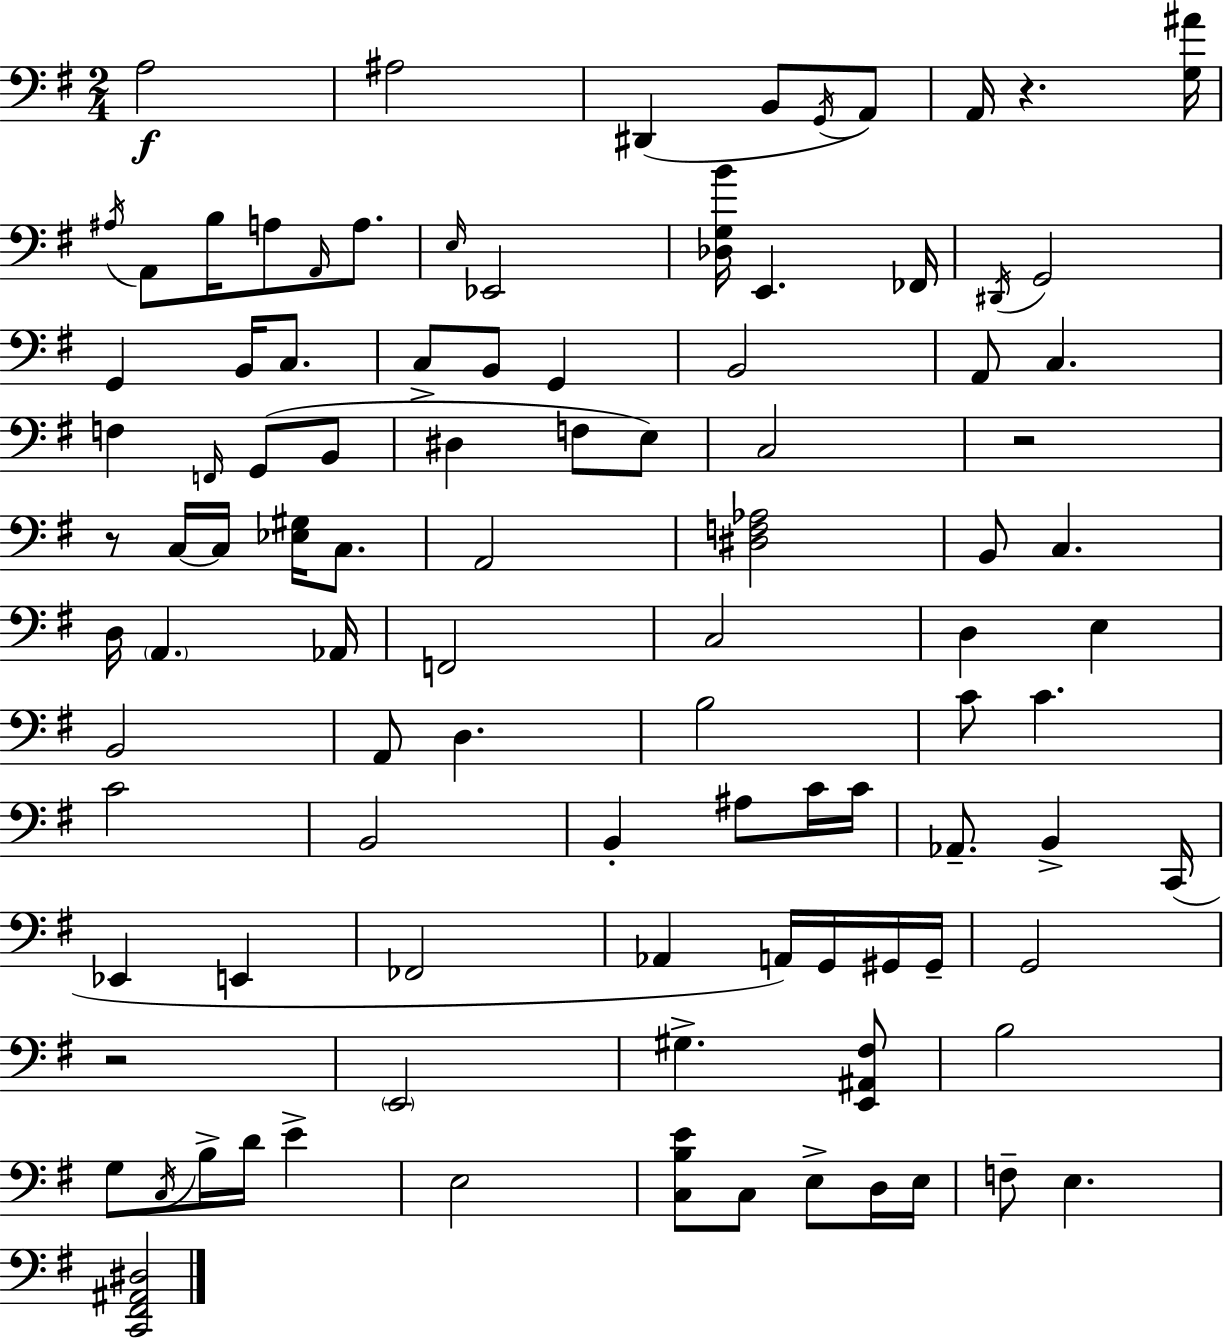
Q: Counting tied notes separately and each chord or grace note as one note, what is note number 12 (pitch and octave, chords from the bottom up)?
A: A3